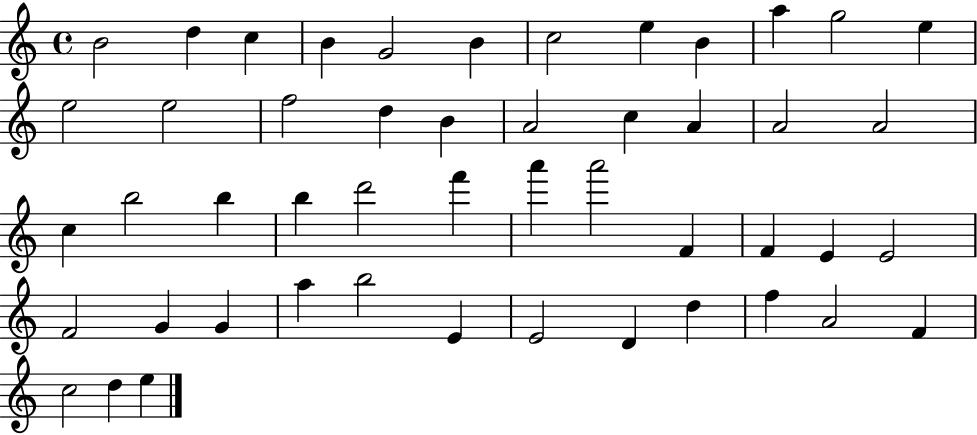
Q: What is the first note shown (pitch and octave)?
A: B4